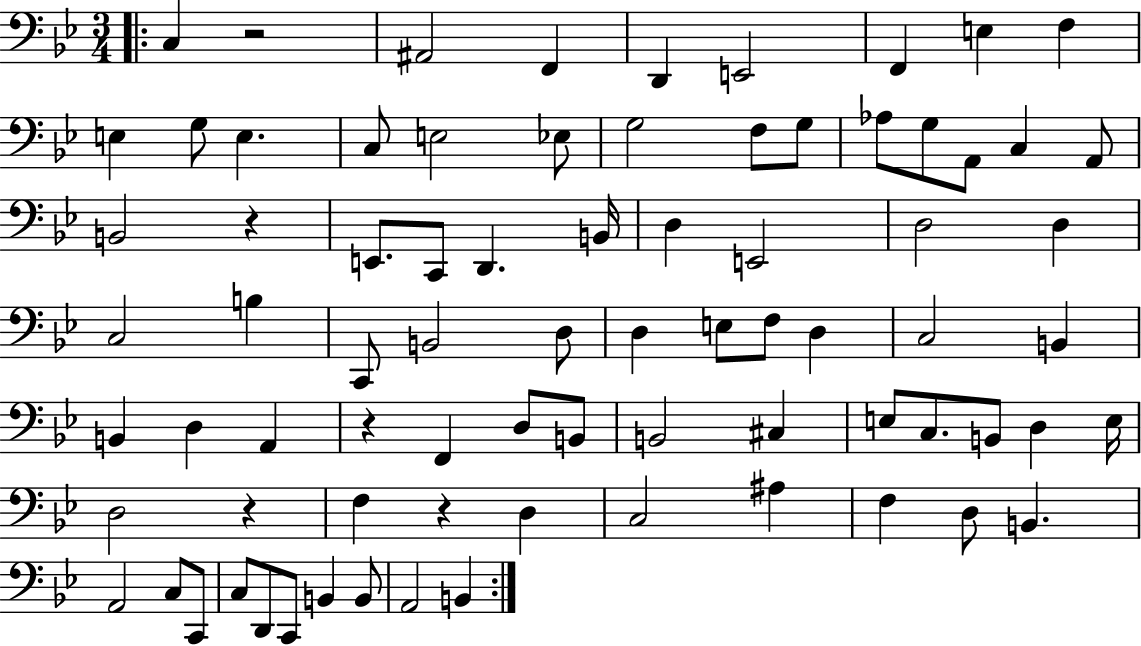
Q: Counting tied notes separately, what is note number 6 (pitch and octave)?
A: F2